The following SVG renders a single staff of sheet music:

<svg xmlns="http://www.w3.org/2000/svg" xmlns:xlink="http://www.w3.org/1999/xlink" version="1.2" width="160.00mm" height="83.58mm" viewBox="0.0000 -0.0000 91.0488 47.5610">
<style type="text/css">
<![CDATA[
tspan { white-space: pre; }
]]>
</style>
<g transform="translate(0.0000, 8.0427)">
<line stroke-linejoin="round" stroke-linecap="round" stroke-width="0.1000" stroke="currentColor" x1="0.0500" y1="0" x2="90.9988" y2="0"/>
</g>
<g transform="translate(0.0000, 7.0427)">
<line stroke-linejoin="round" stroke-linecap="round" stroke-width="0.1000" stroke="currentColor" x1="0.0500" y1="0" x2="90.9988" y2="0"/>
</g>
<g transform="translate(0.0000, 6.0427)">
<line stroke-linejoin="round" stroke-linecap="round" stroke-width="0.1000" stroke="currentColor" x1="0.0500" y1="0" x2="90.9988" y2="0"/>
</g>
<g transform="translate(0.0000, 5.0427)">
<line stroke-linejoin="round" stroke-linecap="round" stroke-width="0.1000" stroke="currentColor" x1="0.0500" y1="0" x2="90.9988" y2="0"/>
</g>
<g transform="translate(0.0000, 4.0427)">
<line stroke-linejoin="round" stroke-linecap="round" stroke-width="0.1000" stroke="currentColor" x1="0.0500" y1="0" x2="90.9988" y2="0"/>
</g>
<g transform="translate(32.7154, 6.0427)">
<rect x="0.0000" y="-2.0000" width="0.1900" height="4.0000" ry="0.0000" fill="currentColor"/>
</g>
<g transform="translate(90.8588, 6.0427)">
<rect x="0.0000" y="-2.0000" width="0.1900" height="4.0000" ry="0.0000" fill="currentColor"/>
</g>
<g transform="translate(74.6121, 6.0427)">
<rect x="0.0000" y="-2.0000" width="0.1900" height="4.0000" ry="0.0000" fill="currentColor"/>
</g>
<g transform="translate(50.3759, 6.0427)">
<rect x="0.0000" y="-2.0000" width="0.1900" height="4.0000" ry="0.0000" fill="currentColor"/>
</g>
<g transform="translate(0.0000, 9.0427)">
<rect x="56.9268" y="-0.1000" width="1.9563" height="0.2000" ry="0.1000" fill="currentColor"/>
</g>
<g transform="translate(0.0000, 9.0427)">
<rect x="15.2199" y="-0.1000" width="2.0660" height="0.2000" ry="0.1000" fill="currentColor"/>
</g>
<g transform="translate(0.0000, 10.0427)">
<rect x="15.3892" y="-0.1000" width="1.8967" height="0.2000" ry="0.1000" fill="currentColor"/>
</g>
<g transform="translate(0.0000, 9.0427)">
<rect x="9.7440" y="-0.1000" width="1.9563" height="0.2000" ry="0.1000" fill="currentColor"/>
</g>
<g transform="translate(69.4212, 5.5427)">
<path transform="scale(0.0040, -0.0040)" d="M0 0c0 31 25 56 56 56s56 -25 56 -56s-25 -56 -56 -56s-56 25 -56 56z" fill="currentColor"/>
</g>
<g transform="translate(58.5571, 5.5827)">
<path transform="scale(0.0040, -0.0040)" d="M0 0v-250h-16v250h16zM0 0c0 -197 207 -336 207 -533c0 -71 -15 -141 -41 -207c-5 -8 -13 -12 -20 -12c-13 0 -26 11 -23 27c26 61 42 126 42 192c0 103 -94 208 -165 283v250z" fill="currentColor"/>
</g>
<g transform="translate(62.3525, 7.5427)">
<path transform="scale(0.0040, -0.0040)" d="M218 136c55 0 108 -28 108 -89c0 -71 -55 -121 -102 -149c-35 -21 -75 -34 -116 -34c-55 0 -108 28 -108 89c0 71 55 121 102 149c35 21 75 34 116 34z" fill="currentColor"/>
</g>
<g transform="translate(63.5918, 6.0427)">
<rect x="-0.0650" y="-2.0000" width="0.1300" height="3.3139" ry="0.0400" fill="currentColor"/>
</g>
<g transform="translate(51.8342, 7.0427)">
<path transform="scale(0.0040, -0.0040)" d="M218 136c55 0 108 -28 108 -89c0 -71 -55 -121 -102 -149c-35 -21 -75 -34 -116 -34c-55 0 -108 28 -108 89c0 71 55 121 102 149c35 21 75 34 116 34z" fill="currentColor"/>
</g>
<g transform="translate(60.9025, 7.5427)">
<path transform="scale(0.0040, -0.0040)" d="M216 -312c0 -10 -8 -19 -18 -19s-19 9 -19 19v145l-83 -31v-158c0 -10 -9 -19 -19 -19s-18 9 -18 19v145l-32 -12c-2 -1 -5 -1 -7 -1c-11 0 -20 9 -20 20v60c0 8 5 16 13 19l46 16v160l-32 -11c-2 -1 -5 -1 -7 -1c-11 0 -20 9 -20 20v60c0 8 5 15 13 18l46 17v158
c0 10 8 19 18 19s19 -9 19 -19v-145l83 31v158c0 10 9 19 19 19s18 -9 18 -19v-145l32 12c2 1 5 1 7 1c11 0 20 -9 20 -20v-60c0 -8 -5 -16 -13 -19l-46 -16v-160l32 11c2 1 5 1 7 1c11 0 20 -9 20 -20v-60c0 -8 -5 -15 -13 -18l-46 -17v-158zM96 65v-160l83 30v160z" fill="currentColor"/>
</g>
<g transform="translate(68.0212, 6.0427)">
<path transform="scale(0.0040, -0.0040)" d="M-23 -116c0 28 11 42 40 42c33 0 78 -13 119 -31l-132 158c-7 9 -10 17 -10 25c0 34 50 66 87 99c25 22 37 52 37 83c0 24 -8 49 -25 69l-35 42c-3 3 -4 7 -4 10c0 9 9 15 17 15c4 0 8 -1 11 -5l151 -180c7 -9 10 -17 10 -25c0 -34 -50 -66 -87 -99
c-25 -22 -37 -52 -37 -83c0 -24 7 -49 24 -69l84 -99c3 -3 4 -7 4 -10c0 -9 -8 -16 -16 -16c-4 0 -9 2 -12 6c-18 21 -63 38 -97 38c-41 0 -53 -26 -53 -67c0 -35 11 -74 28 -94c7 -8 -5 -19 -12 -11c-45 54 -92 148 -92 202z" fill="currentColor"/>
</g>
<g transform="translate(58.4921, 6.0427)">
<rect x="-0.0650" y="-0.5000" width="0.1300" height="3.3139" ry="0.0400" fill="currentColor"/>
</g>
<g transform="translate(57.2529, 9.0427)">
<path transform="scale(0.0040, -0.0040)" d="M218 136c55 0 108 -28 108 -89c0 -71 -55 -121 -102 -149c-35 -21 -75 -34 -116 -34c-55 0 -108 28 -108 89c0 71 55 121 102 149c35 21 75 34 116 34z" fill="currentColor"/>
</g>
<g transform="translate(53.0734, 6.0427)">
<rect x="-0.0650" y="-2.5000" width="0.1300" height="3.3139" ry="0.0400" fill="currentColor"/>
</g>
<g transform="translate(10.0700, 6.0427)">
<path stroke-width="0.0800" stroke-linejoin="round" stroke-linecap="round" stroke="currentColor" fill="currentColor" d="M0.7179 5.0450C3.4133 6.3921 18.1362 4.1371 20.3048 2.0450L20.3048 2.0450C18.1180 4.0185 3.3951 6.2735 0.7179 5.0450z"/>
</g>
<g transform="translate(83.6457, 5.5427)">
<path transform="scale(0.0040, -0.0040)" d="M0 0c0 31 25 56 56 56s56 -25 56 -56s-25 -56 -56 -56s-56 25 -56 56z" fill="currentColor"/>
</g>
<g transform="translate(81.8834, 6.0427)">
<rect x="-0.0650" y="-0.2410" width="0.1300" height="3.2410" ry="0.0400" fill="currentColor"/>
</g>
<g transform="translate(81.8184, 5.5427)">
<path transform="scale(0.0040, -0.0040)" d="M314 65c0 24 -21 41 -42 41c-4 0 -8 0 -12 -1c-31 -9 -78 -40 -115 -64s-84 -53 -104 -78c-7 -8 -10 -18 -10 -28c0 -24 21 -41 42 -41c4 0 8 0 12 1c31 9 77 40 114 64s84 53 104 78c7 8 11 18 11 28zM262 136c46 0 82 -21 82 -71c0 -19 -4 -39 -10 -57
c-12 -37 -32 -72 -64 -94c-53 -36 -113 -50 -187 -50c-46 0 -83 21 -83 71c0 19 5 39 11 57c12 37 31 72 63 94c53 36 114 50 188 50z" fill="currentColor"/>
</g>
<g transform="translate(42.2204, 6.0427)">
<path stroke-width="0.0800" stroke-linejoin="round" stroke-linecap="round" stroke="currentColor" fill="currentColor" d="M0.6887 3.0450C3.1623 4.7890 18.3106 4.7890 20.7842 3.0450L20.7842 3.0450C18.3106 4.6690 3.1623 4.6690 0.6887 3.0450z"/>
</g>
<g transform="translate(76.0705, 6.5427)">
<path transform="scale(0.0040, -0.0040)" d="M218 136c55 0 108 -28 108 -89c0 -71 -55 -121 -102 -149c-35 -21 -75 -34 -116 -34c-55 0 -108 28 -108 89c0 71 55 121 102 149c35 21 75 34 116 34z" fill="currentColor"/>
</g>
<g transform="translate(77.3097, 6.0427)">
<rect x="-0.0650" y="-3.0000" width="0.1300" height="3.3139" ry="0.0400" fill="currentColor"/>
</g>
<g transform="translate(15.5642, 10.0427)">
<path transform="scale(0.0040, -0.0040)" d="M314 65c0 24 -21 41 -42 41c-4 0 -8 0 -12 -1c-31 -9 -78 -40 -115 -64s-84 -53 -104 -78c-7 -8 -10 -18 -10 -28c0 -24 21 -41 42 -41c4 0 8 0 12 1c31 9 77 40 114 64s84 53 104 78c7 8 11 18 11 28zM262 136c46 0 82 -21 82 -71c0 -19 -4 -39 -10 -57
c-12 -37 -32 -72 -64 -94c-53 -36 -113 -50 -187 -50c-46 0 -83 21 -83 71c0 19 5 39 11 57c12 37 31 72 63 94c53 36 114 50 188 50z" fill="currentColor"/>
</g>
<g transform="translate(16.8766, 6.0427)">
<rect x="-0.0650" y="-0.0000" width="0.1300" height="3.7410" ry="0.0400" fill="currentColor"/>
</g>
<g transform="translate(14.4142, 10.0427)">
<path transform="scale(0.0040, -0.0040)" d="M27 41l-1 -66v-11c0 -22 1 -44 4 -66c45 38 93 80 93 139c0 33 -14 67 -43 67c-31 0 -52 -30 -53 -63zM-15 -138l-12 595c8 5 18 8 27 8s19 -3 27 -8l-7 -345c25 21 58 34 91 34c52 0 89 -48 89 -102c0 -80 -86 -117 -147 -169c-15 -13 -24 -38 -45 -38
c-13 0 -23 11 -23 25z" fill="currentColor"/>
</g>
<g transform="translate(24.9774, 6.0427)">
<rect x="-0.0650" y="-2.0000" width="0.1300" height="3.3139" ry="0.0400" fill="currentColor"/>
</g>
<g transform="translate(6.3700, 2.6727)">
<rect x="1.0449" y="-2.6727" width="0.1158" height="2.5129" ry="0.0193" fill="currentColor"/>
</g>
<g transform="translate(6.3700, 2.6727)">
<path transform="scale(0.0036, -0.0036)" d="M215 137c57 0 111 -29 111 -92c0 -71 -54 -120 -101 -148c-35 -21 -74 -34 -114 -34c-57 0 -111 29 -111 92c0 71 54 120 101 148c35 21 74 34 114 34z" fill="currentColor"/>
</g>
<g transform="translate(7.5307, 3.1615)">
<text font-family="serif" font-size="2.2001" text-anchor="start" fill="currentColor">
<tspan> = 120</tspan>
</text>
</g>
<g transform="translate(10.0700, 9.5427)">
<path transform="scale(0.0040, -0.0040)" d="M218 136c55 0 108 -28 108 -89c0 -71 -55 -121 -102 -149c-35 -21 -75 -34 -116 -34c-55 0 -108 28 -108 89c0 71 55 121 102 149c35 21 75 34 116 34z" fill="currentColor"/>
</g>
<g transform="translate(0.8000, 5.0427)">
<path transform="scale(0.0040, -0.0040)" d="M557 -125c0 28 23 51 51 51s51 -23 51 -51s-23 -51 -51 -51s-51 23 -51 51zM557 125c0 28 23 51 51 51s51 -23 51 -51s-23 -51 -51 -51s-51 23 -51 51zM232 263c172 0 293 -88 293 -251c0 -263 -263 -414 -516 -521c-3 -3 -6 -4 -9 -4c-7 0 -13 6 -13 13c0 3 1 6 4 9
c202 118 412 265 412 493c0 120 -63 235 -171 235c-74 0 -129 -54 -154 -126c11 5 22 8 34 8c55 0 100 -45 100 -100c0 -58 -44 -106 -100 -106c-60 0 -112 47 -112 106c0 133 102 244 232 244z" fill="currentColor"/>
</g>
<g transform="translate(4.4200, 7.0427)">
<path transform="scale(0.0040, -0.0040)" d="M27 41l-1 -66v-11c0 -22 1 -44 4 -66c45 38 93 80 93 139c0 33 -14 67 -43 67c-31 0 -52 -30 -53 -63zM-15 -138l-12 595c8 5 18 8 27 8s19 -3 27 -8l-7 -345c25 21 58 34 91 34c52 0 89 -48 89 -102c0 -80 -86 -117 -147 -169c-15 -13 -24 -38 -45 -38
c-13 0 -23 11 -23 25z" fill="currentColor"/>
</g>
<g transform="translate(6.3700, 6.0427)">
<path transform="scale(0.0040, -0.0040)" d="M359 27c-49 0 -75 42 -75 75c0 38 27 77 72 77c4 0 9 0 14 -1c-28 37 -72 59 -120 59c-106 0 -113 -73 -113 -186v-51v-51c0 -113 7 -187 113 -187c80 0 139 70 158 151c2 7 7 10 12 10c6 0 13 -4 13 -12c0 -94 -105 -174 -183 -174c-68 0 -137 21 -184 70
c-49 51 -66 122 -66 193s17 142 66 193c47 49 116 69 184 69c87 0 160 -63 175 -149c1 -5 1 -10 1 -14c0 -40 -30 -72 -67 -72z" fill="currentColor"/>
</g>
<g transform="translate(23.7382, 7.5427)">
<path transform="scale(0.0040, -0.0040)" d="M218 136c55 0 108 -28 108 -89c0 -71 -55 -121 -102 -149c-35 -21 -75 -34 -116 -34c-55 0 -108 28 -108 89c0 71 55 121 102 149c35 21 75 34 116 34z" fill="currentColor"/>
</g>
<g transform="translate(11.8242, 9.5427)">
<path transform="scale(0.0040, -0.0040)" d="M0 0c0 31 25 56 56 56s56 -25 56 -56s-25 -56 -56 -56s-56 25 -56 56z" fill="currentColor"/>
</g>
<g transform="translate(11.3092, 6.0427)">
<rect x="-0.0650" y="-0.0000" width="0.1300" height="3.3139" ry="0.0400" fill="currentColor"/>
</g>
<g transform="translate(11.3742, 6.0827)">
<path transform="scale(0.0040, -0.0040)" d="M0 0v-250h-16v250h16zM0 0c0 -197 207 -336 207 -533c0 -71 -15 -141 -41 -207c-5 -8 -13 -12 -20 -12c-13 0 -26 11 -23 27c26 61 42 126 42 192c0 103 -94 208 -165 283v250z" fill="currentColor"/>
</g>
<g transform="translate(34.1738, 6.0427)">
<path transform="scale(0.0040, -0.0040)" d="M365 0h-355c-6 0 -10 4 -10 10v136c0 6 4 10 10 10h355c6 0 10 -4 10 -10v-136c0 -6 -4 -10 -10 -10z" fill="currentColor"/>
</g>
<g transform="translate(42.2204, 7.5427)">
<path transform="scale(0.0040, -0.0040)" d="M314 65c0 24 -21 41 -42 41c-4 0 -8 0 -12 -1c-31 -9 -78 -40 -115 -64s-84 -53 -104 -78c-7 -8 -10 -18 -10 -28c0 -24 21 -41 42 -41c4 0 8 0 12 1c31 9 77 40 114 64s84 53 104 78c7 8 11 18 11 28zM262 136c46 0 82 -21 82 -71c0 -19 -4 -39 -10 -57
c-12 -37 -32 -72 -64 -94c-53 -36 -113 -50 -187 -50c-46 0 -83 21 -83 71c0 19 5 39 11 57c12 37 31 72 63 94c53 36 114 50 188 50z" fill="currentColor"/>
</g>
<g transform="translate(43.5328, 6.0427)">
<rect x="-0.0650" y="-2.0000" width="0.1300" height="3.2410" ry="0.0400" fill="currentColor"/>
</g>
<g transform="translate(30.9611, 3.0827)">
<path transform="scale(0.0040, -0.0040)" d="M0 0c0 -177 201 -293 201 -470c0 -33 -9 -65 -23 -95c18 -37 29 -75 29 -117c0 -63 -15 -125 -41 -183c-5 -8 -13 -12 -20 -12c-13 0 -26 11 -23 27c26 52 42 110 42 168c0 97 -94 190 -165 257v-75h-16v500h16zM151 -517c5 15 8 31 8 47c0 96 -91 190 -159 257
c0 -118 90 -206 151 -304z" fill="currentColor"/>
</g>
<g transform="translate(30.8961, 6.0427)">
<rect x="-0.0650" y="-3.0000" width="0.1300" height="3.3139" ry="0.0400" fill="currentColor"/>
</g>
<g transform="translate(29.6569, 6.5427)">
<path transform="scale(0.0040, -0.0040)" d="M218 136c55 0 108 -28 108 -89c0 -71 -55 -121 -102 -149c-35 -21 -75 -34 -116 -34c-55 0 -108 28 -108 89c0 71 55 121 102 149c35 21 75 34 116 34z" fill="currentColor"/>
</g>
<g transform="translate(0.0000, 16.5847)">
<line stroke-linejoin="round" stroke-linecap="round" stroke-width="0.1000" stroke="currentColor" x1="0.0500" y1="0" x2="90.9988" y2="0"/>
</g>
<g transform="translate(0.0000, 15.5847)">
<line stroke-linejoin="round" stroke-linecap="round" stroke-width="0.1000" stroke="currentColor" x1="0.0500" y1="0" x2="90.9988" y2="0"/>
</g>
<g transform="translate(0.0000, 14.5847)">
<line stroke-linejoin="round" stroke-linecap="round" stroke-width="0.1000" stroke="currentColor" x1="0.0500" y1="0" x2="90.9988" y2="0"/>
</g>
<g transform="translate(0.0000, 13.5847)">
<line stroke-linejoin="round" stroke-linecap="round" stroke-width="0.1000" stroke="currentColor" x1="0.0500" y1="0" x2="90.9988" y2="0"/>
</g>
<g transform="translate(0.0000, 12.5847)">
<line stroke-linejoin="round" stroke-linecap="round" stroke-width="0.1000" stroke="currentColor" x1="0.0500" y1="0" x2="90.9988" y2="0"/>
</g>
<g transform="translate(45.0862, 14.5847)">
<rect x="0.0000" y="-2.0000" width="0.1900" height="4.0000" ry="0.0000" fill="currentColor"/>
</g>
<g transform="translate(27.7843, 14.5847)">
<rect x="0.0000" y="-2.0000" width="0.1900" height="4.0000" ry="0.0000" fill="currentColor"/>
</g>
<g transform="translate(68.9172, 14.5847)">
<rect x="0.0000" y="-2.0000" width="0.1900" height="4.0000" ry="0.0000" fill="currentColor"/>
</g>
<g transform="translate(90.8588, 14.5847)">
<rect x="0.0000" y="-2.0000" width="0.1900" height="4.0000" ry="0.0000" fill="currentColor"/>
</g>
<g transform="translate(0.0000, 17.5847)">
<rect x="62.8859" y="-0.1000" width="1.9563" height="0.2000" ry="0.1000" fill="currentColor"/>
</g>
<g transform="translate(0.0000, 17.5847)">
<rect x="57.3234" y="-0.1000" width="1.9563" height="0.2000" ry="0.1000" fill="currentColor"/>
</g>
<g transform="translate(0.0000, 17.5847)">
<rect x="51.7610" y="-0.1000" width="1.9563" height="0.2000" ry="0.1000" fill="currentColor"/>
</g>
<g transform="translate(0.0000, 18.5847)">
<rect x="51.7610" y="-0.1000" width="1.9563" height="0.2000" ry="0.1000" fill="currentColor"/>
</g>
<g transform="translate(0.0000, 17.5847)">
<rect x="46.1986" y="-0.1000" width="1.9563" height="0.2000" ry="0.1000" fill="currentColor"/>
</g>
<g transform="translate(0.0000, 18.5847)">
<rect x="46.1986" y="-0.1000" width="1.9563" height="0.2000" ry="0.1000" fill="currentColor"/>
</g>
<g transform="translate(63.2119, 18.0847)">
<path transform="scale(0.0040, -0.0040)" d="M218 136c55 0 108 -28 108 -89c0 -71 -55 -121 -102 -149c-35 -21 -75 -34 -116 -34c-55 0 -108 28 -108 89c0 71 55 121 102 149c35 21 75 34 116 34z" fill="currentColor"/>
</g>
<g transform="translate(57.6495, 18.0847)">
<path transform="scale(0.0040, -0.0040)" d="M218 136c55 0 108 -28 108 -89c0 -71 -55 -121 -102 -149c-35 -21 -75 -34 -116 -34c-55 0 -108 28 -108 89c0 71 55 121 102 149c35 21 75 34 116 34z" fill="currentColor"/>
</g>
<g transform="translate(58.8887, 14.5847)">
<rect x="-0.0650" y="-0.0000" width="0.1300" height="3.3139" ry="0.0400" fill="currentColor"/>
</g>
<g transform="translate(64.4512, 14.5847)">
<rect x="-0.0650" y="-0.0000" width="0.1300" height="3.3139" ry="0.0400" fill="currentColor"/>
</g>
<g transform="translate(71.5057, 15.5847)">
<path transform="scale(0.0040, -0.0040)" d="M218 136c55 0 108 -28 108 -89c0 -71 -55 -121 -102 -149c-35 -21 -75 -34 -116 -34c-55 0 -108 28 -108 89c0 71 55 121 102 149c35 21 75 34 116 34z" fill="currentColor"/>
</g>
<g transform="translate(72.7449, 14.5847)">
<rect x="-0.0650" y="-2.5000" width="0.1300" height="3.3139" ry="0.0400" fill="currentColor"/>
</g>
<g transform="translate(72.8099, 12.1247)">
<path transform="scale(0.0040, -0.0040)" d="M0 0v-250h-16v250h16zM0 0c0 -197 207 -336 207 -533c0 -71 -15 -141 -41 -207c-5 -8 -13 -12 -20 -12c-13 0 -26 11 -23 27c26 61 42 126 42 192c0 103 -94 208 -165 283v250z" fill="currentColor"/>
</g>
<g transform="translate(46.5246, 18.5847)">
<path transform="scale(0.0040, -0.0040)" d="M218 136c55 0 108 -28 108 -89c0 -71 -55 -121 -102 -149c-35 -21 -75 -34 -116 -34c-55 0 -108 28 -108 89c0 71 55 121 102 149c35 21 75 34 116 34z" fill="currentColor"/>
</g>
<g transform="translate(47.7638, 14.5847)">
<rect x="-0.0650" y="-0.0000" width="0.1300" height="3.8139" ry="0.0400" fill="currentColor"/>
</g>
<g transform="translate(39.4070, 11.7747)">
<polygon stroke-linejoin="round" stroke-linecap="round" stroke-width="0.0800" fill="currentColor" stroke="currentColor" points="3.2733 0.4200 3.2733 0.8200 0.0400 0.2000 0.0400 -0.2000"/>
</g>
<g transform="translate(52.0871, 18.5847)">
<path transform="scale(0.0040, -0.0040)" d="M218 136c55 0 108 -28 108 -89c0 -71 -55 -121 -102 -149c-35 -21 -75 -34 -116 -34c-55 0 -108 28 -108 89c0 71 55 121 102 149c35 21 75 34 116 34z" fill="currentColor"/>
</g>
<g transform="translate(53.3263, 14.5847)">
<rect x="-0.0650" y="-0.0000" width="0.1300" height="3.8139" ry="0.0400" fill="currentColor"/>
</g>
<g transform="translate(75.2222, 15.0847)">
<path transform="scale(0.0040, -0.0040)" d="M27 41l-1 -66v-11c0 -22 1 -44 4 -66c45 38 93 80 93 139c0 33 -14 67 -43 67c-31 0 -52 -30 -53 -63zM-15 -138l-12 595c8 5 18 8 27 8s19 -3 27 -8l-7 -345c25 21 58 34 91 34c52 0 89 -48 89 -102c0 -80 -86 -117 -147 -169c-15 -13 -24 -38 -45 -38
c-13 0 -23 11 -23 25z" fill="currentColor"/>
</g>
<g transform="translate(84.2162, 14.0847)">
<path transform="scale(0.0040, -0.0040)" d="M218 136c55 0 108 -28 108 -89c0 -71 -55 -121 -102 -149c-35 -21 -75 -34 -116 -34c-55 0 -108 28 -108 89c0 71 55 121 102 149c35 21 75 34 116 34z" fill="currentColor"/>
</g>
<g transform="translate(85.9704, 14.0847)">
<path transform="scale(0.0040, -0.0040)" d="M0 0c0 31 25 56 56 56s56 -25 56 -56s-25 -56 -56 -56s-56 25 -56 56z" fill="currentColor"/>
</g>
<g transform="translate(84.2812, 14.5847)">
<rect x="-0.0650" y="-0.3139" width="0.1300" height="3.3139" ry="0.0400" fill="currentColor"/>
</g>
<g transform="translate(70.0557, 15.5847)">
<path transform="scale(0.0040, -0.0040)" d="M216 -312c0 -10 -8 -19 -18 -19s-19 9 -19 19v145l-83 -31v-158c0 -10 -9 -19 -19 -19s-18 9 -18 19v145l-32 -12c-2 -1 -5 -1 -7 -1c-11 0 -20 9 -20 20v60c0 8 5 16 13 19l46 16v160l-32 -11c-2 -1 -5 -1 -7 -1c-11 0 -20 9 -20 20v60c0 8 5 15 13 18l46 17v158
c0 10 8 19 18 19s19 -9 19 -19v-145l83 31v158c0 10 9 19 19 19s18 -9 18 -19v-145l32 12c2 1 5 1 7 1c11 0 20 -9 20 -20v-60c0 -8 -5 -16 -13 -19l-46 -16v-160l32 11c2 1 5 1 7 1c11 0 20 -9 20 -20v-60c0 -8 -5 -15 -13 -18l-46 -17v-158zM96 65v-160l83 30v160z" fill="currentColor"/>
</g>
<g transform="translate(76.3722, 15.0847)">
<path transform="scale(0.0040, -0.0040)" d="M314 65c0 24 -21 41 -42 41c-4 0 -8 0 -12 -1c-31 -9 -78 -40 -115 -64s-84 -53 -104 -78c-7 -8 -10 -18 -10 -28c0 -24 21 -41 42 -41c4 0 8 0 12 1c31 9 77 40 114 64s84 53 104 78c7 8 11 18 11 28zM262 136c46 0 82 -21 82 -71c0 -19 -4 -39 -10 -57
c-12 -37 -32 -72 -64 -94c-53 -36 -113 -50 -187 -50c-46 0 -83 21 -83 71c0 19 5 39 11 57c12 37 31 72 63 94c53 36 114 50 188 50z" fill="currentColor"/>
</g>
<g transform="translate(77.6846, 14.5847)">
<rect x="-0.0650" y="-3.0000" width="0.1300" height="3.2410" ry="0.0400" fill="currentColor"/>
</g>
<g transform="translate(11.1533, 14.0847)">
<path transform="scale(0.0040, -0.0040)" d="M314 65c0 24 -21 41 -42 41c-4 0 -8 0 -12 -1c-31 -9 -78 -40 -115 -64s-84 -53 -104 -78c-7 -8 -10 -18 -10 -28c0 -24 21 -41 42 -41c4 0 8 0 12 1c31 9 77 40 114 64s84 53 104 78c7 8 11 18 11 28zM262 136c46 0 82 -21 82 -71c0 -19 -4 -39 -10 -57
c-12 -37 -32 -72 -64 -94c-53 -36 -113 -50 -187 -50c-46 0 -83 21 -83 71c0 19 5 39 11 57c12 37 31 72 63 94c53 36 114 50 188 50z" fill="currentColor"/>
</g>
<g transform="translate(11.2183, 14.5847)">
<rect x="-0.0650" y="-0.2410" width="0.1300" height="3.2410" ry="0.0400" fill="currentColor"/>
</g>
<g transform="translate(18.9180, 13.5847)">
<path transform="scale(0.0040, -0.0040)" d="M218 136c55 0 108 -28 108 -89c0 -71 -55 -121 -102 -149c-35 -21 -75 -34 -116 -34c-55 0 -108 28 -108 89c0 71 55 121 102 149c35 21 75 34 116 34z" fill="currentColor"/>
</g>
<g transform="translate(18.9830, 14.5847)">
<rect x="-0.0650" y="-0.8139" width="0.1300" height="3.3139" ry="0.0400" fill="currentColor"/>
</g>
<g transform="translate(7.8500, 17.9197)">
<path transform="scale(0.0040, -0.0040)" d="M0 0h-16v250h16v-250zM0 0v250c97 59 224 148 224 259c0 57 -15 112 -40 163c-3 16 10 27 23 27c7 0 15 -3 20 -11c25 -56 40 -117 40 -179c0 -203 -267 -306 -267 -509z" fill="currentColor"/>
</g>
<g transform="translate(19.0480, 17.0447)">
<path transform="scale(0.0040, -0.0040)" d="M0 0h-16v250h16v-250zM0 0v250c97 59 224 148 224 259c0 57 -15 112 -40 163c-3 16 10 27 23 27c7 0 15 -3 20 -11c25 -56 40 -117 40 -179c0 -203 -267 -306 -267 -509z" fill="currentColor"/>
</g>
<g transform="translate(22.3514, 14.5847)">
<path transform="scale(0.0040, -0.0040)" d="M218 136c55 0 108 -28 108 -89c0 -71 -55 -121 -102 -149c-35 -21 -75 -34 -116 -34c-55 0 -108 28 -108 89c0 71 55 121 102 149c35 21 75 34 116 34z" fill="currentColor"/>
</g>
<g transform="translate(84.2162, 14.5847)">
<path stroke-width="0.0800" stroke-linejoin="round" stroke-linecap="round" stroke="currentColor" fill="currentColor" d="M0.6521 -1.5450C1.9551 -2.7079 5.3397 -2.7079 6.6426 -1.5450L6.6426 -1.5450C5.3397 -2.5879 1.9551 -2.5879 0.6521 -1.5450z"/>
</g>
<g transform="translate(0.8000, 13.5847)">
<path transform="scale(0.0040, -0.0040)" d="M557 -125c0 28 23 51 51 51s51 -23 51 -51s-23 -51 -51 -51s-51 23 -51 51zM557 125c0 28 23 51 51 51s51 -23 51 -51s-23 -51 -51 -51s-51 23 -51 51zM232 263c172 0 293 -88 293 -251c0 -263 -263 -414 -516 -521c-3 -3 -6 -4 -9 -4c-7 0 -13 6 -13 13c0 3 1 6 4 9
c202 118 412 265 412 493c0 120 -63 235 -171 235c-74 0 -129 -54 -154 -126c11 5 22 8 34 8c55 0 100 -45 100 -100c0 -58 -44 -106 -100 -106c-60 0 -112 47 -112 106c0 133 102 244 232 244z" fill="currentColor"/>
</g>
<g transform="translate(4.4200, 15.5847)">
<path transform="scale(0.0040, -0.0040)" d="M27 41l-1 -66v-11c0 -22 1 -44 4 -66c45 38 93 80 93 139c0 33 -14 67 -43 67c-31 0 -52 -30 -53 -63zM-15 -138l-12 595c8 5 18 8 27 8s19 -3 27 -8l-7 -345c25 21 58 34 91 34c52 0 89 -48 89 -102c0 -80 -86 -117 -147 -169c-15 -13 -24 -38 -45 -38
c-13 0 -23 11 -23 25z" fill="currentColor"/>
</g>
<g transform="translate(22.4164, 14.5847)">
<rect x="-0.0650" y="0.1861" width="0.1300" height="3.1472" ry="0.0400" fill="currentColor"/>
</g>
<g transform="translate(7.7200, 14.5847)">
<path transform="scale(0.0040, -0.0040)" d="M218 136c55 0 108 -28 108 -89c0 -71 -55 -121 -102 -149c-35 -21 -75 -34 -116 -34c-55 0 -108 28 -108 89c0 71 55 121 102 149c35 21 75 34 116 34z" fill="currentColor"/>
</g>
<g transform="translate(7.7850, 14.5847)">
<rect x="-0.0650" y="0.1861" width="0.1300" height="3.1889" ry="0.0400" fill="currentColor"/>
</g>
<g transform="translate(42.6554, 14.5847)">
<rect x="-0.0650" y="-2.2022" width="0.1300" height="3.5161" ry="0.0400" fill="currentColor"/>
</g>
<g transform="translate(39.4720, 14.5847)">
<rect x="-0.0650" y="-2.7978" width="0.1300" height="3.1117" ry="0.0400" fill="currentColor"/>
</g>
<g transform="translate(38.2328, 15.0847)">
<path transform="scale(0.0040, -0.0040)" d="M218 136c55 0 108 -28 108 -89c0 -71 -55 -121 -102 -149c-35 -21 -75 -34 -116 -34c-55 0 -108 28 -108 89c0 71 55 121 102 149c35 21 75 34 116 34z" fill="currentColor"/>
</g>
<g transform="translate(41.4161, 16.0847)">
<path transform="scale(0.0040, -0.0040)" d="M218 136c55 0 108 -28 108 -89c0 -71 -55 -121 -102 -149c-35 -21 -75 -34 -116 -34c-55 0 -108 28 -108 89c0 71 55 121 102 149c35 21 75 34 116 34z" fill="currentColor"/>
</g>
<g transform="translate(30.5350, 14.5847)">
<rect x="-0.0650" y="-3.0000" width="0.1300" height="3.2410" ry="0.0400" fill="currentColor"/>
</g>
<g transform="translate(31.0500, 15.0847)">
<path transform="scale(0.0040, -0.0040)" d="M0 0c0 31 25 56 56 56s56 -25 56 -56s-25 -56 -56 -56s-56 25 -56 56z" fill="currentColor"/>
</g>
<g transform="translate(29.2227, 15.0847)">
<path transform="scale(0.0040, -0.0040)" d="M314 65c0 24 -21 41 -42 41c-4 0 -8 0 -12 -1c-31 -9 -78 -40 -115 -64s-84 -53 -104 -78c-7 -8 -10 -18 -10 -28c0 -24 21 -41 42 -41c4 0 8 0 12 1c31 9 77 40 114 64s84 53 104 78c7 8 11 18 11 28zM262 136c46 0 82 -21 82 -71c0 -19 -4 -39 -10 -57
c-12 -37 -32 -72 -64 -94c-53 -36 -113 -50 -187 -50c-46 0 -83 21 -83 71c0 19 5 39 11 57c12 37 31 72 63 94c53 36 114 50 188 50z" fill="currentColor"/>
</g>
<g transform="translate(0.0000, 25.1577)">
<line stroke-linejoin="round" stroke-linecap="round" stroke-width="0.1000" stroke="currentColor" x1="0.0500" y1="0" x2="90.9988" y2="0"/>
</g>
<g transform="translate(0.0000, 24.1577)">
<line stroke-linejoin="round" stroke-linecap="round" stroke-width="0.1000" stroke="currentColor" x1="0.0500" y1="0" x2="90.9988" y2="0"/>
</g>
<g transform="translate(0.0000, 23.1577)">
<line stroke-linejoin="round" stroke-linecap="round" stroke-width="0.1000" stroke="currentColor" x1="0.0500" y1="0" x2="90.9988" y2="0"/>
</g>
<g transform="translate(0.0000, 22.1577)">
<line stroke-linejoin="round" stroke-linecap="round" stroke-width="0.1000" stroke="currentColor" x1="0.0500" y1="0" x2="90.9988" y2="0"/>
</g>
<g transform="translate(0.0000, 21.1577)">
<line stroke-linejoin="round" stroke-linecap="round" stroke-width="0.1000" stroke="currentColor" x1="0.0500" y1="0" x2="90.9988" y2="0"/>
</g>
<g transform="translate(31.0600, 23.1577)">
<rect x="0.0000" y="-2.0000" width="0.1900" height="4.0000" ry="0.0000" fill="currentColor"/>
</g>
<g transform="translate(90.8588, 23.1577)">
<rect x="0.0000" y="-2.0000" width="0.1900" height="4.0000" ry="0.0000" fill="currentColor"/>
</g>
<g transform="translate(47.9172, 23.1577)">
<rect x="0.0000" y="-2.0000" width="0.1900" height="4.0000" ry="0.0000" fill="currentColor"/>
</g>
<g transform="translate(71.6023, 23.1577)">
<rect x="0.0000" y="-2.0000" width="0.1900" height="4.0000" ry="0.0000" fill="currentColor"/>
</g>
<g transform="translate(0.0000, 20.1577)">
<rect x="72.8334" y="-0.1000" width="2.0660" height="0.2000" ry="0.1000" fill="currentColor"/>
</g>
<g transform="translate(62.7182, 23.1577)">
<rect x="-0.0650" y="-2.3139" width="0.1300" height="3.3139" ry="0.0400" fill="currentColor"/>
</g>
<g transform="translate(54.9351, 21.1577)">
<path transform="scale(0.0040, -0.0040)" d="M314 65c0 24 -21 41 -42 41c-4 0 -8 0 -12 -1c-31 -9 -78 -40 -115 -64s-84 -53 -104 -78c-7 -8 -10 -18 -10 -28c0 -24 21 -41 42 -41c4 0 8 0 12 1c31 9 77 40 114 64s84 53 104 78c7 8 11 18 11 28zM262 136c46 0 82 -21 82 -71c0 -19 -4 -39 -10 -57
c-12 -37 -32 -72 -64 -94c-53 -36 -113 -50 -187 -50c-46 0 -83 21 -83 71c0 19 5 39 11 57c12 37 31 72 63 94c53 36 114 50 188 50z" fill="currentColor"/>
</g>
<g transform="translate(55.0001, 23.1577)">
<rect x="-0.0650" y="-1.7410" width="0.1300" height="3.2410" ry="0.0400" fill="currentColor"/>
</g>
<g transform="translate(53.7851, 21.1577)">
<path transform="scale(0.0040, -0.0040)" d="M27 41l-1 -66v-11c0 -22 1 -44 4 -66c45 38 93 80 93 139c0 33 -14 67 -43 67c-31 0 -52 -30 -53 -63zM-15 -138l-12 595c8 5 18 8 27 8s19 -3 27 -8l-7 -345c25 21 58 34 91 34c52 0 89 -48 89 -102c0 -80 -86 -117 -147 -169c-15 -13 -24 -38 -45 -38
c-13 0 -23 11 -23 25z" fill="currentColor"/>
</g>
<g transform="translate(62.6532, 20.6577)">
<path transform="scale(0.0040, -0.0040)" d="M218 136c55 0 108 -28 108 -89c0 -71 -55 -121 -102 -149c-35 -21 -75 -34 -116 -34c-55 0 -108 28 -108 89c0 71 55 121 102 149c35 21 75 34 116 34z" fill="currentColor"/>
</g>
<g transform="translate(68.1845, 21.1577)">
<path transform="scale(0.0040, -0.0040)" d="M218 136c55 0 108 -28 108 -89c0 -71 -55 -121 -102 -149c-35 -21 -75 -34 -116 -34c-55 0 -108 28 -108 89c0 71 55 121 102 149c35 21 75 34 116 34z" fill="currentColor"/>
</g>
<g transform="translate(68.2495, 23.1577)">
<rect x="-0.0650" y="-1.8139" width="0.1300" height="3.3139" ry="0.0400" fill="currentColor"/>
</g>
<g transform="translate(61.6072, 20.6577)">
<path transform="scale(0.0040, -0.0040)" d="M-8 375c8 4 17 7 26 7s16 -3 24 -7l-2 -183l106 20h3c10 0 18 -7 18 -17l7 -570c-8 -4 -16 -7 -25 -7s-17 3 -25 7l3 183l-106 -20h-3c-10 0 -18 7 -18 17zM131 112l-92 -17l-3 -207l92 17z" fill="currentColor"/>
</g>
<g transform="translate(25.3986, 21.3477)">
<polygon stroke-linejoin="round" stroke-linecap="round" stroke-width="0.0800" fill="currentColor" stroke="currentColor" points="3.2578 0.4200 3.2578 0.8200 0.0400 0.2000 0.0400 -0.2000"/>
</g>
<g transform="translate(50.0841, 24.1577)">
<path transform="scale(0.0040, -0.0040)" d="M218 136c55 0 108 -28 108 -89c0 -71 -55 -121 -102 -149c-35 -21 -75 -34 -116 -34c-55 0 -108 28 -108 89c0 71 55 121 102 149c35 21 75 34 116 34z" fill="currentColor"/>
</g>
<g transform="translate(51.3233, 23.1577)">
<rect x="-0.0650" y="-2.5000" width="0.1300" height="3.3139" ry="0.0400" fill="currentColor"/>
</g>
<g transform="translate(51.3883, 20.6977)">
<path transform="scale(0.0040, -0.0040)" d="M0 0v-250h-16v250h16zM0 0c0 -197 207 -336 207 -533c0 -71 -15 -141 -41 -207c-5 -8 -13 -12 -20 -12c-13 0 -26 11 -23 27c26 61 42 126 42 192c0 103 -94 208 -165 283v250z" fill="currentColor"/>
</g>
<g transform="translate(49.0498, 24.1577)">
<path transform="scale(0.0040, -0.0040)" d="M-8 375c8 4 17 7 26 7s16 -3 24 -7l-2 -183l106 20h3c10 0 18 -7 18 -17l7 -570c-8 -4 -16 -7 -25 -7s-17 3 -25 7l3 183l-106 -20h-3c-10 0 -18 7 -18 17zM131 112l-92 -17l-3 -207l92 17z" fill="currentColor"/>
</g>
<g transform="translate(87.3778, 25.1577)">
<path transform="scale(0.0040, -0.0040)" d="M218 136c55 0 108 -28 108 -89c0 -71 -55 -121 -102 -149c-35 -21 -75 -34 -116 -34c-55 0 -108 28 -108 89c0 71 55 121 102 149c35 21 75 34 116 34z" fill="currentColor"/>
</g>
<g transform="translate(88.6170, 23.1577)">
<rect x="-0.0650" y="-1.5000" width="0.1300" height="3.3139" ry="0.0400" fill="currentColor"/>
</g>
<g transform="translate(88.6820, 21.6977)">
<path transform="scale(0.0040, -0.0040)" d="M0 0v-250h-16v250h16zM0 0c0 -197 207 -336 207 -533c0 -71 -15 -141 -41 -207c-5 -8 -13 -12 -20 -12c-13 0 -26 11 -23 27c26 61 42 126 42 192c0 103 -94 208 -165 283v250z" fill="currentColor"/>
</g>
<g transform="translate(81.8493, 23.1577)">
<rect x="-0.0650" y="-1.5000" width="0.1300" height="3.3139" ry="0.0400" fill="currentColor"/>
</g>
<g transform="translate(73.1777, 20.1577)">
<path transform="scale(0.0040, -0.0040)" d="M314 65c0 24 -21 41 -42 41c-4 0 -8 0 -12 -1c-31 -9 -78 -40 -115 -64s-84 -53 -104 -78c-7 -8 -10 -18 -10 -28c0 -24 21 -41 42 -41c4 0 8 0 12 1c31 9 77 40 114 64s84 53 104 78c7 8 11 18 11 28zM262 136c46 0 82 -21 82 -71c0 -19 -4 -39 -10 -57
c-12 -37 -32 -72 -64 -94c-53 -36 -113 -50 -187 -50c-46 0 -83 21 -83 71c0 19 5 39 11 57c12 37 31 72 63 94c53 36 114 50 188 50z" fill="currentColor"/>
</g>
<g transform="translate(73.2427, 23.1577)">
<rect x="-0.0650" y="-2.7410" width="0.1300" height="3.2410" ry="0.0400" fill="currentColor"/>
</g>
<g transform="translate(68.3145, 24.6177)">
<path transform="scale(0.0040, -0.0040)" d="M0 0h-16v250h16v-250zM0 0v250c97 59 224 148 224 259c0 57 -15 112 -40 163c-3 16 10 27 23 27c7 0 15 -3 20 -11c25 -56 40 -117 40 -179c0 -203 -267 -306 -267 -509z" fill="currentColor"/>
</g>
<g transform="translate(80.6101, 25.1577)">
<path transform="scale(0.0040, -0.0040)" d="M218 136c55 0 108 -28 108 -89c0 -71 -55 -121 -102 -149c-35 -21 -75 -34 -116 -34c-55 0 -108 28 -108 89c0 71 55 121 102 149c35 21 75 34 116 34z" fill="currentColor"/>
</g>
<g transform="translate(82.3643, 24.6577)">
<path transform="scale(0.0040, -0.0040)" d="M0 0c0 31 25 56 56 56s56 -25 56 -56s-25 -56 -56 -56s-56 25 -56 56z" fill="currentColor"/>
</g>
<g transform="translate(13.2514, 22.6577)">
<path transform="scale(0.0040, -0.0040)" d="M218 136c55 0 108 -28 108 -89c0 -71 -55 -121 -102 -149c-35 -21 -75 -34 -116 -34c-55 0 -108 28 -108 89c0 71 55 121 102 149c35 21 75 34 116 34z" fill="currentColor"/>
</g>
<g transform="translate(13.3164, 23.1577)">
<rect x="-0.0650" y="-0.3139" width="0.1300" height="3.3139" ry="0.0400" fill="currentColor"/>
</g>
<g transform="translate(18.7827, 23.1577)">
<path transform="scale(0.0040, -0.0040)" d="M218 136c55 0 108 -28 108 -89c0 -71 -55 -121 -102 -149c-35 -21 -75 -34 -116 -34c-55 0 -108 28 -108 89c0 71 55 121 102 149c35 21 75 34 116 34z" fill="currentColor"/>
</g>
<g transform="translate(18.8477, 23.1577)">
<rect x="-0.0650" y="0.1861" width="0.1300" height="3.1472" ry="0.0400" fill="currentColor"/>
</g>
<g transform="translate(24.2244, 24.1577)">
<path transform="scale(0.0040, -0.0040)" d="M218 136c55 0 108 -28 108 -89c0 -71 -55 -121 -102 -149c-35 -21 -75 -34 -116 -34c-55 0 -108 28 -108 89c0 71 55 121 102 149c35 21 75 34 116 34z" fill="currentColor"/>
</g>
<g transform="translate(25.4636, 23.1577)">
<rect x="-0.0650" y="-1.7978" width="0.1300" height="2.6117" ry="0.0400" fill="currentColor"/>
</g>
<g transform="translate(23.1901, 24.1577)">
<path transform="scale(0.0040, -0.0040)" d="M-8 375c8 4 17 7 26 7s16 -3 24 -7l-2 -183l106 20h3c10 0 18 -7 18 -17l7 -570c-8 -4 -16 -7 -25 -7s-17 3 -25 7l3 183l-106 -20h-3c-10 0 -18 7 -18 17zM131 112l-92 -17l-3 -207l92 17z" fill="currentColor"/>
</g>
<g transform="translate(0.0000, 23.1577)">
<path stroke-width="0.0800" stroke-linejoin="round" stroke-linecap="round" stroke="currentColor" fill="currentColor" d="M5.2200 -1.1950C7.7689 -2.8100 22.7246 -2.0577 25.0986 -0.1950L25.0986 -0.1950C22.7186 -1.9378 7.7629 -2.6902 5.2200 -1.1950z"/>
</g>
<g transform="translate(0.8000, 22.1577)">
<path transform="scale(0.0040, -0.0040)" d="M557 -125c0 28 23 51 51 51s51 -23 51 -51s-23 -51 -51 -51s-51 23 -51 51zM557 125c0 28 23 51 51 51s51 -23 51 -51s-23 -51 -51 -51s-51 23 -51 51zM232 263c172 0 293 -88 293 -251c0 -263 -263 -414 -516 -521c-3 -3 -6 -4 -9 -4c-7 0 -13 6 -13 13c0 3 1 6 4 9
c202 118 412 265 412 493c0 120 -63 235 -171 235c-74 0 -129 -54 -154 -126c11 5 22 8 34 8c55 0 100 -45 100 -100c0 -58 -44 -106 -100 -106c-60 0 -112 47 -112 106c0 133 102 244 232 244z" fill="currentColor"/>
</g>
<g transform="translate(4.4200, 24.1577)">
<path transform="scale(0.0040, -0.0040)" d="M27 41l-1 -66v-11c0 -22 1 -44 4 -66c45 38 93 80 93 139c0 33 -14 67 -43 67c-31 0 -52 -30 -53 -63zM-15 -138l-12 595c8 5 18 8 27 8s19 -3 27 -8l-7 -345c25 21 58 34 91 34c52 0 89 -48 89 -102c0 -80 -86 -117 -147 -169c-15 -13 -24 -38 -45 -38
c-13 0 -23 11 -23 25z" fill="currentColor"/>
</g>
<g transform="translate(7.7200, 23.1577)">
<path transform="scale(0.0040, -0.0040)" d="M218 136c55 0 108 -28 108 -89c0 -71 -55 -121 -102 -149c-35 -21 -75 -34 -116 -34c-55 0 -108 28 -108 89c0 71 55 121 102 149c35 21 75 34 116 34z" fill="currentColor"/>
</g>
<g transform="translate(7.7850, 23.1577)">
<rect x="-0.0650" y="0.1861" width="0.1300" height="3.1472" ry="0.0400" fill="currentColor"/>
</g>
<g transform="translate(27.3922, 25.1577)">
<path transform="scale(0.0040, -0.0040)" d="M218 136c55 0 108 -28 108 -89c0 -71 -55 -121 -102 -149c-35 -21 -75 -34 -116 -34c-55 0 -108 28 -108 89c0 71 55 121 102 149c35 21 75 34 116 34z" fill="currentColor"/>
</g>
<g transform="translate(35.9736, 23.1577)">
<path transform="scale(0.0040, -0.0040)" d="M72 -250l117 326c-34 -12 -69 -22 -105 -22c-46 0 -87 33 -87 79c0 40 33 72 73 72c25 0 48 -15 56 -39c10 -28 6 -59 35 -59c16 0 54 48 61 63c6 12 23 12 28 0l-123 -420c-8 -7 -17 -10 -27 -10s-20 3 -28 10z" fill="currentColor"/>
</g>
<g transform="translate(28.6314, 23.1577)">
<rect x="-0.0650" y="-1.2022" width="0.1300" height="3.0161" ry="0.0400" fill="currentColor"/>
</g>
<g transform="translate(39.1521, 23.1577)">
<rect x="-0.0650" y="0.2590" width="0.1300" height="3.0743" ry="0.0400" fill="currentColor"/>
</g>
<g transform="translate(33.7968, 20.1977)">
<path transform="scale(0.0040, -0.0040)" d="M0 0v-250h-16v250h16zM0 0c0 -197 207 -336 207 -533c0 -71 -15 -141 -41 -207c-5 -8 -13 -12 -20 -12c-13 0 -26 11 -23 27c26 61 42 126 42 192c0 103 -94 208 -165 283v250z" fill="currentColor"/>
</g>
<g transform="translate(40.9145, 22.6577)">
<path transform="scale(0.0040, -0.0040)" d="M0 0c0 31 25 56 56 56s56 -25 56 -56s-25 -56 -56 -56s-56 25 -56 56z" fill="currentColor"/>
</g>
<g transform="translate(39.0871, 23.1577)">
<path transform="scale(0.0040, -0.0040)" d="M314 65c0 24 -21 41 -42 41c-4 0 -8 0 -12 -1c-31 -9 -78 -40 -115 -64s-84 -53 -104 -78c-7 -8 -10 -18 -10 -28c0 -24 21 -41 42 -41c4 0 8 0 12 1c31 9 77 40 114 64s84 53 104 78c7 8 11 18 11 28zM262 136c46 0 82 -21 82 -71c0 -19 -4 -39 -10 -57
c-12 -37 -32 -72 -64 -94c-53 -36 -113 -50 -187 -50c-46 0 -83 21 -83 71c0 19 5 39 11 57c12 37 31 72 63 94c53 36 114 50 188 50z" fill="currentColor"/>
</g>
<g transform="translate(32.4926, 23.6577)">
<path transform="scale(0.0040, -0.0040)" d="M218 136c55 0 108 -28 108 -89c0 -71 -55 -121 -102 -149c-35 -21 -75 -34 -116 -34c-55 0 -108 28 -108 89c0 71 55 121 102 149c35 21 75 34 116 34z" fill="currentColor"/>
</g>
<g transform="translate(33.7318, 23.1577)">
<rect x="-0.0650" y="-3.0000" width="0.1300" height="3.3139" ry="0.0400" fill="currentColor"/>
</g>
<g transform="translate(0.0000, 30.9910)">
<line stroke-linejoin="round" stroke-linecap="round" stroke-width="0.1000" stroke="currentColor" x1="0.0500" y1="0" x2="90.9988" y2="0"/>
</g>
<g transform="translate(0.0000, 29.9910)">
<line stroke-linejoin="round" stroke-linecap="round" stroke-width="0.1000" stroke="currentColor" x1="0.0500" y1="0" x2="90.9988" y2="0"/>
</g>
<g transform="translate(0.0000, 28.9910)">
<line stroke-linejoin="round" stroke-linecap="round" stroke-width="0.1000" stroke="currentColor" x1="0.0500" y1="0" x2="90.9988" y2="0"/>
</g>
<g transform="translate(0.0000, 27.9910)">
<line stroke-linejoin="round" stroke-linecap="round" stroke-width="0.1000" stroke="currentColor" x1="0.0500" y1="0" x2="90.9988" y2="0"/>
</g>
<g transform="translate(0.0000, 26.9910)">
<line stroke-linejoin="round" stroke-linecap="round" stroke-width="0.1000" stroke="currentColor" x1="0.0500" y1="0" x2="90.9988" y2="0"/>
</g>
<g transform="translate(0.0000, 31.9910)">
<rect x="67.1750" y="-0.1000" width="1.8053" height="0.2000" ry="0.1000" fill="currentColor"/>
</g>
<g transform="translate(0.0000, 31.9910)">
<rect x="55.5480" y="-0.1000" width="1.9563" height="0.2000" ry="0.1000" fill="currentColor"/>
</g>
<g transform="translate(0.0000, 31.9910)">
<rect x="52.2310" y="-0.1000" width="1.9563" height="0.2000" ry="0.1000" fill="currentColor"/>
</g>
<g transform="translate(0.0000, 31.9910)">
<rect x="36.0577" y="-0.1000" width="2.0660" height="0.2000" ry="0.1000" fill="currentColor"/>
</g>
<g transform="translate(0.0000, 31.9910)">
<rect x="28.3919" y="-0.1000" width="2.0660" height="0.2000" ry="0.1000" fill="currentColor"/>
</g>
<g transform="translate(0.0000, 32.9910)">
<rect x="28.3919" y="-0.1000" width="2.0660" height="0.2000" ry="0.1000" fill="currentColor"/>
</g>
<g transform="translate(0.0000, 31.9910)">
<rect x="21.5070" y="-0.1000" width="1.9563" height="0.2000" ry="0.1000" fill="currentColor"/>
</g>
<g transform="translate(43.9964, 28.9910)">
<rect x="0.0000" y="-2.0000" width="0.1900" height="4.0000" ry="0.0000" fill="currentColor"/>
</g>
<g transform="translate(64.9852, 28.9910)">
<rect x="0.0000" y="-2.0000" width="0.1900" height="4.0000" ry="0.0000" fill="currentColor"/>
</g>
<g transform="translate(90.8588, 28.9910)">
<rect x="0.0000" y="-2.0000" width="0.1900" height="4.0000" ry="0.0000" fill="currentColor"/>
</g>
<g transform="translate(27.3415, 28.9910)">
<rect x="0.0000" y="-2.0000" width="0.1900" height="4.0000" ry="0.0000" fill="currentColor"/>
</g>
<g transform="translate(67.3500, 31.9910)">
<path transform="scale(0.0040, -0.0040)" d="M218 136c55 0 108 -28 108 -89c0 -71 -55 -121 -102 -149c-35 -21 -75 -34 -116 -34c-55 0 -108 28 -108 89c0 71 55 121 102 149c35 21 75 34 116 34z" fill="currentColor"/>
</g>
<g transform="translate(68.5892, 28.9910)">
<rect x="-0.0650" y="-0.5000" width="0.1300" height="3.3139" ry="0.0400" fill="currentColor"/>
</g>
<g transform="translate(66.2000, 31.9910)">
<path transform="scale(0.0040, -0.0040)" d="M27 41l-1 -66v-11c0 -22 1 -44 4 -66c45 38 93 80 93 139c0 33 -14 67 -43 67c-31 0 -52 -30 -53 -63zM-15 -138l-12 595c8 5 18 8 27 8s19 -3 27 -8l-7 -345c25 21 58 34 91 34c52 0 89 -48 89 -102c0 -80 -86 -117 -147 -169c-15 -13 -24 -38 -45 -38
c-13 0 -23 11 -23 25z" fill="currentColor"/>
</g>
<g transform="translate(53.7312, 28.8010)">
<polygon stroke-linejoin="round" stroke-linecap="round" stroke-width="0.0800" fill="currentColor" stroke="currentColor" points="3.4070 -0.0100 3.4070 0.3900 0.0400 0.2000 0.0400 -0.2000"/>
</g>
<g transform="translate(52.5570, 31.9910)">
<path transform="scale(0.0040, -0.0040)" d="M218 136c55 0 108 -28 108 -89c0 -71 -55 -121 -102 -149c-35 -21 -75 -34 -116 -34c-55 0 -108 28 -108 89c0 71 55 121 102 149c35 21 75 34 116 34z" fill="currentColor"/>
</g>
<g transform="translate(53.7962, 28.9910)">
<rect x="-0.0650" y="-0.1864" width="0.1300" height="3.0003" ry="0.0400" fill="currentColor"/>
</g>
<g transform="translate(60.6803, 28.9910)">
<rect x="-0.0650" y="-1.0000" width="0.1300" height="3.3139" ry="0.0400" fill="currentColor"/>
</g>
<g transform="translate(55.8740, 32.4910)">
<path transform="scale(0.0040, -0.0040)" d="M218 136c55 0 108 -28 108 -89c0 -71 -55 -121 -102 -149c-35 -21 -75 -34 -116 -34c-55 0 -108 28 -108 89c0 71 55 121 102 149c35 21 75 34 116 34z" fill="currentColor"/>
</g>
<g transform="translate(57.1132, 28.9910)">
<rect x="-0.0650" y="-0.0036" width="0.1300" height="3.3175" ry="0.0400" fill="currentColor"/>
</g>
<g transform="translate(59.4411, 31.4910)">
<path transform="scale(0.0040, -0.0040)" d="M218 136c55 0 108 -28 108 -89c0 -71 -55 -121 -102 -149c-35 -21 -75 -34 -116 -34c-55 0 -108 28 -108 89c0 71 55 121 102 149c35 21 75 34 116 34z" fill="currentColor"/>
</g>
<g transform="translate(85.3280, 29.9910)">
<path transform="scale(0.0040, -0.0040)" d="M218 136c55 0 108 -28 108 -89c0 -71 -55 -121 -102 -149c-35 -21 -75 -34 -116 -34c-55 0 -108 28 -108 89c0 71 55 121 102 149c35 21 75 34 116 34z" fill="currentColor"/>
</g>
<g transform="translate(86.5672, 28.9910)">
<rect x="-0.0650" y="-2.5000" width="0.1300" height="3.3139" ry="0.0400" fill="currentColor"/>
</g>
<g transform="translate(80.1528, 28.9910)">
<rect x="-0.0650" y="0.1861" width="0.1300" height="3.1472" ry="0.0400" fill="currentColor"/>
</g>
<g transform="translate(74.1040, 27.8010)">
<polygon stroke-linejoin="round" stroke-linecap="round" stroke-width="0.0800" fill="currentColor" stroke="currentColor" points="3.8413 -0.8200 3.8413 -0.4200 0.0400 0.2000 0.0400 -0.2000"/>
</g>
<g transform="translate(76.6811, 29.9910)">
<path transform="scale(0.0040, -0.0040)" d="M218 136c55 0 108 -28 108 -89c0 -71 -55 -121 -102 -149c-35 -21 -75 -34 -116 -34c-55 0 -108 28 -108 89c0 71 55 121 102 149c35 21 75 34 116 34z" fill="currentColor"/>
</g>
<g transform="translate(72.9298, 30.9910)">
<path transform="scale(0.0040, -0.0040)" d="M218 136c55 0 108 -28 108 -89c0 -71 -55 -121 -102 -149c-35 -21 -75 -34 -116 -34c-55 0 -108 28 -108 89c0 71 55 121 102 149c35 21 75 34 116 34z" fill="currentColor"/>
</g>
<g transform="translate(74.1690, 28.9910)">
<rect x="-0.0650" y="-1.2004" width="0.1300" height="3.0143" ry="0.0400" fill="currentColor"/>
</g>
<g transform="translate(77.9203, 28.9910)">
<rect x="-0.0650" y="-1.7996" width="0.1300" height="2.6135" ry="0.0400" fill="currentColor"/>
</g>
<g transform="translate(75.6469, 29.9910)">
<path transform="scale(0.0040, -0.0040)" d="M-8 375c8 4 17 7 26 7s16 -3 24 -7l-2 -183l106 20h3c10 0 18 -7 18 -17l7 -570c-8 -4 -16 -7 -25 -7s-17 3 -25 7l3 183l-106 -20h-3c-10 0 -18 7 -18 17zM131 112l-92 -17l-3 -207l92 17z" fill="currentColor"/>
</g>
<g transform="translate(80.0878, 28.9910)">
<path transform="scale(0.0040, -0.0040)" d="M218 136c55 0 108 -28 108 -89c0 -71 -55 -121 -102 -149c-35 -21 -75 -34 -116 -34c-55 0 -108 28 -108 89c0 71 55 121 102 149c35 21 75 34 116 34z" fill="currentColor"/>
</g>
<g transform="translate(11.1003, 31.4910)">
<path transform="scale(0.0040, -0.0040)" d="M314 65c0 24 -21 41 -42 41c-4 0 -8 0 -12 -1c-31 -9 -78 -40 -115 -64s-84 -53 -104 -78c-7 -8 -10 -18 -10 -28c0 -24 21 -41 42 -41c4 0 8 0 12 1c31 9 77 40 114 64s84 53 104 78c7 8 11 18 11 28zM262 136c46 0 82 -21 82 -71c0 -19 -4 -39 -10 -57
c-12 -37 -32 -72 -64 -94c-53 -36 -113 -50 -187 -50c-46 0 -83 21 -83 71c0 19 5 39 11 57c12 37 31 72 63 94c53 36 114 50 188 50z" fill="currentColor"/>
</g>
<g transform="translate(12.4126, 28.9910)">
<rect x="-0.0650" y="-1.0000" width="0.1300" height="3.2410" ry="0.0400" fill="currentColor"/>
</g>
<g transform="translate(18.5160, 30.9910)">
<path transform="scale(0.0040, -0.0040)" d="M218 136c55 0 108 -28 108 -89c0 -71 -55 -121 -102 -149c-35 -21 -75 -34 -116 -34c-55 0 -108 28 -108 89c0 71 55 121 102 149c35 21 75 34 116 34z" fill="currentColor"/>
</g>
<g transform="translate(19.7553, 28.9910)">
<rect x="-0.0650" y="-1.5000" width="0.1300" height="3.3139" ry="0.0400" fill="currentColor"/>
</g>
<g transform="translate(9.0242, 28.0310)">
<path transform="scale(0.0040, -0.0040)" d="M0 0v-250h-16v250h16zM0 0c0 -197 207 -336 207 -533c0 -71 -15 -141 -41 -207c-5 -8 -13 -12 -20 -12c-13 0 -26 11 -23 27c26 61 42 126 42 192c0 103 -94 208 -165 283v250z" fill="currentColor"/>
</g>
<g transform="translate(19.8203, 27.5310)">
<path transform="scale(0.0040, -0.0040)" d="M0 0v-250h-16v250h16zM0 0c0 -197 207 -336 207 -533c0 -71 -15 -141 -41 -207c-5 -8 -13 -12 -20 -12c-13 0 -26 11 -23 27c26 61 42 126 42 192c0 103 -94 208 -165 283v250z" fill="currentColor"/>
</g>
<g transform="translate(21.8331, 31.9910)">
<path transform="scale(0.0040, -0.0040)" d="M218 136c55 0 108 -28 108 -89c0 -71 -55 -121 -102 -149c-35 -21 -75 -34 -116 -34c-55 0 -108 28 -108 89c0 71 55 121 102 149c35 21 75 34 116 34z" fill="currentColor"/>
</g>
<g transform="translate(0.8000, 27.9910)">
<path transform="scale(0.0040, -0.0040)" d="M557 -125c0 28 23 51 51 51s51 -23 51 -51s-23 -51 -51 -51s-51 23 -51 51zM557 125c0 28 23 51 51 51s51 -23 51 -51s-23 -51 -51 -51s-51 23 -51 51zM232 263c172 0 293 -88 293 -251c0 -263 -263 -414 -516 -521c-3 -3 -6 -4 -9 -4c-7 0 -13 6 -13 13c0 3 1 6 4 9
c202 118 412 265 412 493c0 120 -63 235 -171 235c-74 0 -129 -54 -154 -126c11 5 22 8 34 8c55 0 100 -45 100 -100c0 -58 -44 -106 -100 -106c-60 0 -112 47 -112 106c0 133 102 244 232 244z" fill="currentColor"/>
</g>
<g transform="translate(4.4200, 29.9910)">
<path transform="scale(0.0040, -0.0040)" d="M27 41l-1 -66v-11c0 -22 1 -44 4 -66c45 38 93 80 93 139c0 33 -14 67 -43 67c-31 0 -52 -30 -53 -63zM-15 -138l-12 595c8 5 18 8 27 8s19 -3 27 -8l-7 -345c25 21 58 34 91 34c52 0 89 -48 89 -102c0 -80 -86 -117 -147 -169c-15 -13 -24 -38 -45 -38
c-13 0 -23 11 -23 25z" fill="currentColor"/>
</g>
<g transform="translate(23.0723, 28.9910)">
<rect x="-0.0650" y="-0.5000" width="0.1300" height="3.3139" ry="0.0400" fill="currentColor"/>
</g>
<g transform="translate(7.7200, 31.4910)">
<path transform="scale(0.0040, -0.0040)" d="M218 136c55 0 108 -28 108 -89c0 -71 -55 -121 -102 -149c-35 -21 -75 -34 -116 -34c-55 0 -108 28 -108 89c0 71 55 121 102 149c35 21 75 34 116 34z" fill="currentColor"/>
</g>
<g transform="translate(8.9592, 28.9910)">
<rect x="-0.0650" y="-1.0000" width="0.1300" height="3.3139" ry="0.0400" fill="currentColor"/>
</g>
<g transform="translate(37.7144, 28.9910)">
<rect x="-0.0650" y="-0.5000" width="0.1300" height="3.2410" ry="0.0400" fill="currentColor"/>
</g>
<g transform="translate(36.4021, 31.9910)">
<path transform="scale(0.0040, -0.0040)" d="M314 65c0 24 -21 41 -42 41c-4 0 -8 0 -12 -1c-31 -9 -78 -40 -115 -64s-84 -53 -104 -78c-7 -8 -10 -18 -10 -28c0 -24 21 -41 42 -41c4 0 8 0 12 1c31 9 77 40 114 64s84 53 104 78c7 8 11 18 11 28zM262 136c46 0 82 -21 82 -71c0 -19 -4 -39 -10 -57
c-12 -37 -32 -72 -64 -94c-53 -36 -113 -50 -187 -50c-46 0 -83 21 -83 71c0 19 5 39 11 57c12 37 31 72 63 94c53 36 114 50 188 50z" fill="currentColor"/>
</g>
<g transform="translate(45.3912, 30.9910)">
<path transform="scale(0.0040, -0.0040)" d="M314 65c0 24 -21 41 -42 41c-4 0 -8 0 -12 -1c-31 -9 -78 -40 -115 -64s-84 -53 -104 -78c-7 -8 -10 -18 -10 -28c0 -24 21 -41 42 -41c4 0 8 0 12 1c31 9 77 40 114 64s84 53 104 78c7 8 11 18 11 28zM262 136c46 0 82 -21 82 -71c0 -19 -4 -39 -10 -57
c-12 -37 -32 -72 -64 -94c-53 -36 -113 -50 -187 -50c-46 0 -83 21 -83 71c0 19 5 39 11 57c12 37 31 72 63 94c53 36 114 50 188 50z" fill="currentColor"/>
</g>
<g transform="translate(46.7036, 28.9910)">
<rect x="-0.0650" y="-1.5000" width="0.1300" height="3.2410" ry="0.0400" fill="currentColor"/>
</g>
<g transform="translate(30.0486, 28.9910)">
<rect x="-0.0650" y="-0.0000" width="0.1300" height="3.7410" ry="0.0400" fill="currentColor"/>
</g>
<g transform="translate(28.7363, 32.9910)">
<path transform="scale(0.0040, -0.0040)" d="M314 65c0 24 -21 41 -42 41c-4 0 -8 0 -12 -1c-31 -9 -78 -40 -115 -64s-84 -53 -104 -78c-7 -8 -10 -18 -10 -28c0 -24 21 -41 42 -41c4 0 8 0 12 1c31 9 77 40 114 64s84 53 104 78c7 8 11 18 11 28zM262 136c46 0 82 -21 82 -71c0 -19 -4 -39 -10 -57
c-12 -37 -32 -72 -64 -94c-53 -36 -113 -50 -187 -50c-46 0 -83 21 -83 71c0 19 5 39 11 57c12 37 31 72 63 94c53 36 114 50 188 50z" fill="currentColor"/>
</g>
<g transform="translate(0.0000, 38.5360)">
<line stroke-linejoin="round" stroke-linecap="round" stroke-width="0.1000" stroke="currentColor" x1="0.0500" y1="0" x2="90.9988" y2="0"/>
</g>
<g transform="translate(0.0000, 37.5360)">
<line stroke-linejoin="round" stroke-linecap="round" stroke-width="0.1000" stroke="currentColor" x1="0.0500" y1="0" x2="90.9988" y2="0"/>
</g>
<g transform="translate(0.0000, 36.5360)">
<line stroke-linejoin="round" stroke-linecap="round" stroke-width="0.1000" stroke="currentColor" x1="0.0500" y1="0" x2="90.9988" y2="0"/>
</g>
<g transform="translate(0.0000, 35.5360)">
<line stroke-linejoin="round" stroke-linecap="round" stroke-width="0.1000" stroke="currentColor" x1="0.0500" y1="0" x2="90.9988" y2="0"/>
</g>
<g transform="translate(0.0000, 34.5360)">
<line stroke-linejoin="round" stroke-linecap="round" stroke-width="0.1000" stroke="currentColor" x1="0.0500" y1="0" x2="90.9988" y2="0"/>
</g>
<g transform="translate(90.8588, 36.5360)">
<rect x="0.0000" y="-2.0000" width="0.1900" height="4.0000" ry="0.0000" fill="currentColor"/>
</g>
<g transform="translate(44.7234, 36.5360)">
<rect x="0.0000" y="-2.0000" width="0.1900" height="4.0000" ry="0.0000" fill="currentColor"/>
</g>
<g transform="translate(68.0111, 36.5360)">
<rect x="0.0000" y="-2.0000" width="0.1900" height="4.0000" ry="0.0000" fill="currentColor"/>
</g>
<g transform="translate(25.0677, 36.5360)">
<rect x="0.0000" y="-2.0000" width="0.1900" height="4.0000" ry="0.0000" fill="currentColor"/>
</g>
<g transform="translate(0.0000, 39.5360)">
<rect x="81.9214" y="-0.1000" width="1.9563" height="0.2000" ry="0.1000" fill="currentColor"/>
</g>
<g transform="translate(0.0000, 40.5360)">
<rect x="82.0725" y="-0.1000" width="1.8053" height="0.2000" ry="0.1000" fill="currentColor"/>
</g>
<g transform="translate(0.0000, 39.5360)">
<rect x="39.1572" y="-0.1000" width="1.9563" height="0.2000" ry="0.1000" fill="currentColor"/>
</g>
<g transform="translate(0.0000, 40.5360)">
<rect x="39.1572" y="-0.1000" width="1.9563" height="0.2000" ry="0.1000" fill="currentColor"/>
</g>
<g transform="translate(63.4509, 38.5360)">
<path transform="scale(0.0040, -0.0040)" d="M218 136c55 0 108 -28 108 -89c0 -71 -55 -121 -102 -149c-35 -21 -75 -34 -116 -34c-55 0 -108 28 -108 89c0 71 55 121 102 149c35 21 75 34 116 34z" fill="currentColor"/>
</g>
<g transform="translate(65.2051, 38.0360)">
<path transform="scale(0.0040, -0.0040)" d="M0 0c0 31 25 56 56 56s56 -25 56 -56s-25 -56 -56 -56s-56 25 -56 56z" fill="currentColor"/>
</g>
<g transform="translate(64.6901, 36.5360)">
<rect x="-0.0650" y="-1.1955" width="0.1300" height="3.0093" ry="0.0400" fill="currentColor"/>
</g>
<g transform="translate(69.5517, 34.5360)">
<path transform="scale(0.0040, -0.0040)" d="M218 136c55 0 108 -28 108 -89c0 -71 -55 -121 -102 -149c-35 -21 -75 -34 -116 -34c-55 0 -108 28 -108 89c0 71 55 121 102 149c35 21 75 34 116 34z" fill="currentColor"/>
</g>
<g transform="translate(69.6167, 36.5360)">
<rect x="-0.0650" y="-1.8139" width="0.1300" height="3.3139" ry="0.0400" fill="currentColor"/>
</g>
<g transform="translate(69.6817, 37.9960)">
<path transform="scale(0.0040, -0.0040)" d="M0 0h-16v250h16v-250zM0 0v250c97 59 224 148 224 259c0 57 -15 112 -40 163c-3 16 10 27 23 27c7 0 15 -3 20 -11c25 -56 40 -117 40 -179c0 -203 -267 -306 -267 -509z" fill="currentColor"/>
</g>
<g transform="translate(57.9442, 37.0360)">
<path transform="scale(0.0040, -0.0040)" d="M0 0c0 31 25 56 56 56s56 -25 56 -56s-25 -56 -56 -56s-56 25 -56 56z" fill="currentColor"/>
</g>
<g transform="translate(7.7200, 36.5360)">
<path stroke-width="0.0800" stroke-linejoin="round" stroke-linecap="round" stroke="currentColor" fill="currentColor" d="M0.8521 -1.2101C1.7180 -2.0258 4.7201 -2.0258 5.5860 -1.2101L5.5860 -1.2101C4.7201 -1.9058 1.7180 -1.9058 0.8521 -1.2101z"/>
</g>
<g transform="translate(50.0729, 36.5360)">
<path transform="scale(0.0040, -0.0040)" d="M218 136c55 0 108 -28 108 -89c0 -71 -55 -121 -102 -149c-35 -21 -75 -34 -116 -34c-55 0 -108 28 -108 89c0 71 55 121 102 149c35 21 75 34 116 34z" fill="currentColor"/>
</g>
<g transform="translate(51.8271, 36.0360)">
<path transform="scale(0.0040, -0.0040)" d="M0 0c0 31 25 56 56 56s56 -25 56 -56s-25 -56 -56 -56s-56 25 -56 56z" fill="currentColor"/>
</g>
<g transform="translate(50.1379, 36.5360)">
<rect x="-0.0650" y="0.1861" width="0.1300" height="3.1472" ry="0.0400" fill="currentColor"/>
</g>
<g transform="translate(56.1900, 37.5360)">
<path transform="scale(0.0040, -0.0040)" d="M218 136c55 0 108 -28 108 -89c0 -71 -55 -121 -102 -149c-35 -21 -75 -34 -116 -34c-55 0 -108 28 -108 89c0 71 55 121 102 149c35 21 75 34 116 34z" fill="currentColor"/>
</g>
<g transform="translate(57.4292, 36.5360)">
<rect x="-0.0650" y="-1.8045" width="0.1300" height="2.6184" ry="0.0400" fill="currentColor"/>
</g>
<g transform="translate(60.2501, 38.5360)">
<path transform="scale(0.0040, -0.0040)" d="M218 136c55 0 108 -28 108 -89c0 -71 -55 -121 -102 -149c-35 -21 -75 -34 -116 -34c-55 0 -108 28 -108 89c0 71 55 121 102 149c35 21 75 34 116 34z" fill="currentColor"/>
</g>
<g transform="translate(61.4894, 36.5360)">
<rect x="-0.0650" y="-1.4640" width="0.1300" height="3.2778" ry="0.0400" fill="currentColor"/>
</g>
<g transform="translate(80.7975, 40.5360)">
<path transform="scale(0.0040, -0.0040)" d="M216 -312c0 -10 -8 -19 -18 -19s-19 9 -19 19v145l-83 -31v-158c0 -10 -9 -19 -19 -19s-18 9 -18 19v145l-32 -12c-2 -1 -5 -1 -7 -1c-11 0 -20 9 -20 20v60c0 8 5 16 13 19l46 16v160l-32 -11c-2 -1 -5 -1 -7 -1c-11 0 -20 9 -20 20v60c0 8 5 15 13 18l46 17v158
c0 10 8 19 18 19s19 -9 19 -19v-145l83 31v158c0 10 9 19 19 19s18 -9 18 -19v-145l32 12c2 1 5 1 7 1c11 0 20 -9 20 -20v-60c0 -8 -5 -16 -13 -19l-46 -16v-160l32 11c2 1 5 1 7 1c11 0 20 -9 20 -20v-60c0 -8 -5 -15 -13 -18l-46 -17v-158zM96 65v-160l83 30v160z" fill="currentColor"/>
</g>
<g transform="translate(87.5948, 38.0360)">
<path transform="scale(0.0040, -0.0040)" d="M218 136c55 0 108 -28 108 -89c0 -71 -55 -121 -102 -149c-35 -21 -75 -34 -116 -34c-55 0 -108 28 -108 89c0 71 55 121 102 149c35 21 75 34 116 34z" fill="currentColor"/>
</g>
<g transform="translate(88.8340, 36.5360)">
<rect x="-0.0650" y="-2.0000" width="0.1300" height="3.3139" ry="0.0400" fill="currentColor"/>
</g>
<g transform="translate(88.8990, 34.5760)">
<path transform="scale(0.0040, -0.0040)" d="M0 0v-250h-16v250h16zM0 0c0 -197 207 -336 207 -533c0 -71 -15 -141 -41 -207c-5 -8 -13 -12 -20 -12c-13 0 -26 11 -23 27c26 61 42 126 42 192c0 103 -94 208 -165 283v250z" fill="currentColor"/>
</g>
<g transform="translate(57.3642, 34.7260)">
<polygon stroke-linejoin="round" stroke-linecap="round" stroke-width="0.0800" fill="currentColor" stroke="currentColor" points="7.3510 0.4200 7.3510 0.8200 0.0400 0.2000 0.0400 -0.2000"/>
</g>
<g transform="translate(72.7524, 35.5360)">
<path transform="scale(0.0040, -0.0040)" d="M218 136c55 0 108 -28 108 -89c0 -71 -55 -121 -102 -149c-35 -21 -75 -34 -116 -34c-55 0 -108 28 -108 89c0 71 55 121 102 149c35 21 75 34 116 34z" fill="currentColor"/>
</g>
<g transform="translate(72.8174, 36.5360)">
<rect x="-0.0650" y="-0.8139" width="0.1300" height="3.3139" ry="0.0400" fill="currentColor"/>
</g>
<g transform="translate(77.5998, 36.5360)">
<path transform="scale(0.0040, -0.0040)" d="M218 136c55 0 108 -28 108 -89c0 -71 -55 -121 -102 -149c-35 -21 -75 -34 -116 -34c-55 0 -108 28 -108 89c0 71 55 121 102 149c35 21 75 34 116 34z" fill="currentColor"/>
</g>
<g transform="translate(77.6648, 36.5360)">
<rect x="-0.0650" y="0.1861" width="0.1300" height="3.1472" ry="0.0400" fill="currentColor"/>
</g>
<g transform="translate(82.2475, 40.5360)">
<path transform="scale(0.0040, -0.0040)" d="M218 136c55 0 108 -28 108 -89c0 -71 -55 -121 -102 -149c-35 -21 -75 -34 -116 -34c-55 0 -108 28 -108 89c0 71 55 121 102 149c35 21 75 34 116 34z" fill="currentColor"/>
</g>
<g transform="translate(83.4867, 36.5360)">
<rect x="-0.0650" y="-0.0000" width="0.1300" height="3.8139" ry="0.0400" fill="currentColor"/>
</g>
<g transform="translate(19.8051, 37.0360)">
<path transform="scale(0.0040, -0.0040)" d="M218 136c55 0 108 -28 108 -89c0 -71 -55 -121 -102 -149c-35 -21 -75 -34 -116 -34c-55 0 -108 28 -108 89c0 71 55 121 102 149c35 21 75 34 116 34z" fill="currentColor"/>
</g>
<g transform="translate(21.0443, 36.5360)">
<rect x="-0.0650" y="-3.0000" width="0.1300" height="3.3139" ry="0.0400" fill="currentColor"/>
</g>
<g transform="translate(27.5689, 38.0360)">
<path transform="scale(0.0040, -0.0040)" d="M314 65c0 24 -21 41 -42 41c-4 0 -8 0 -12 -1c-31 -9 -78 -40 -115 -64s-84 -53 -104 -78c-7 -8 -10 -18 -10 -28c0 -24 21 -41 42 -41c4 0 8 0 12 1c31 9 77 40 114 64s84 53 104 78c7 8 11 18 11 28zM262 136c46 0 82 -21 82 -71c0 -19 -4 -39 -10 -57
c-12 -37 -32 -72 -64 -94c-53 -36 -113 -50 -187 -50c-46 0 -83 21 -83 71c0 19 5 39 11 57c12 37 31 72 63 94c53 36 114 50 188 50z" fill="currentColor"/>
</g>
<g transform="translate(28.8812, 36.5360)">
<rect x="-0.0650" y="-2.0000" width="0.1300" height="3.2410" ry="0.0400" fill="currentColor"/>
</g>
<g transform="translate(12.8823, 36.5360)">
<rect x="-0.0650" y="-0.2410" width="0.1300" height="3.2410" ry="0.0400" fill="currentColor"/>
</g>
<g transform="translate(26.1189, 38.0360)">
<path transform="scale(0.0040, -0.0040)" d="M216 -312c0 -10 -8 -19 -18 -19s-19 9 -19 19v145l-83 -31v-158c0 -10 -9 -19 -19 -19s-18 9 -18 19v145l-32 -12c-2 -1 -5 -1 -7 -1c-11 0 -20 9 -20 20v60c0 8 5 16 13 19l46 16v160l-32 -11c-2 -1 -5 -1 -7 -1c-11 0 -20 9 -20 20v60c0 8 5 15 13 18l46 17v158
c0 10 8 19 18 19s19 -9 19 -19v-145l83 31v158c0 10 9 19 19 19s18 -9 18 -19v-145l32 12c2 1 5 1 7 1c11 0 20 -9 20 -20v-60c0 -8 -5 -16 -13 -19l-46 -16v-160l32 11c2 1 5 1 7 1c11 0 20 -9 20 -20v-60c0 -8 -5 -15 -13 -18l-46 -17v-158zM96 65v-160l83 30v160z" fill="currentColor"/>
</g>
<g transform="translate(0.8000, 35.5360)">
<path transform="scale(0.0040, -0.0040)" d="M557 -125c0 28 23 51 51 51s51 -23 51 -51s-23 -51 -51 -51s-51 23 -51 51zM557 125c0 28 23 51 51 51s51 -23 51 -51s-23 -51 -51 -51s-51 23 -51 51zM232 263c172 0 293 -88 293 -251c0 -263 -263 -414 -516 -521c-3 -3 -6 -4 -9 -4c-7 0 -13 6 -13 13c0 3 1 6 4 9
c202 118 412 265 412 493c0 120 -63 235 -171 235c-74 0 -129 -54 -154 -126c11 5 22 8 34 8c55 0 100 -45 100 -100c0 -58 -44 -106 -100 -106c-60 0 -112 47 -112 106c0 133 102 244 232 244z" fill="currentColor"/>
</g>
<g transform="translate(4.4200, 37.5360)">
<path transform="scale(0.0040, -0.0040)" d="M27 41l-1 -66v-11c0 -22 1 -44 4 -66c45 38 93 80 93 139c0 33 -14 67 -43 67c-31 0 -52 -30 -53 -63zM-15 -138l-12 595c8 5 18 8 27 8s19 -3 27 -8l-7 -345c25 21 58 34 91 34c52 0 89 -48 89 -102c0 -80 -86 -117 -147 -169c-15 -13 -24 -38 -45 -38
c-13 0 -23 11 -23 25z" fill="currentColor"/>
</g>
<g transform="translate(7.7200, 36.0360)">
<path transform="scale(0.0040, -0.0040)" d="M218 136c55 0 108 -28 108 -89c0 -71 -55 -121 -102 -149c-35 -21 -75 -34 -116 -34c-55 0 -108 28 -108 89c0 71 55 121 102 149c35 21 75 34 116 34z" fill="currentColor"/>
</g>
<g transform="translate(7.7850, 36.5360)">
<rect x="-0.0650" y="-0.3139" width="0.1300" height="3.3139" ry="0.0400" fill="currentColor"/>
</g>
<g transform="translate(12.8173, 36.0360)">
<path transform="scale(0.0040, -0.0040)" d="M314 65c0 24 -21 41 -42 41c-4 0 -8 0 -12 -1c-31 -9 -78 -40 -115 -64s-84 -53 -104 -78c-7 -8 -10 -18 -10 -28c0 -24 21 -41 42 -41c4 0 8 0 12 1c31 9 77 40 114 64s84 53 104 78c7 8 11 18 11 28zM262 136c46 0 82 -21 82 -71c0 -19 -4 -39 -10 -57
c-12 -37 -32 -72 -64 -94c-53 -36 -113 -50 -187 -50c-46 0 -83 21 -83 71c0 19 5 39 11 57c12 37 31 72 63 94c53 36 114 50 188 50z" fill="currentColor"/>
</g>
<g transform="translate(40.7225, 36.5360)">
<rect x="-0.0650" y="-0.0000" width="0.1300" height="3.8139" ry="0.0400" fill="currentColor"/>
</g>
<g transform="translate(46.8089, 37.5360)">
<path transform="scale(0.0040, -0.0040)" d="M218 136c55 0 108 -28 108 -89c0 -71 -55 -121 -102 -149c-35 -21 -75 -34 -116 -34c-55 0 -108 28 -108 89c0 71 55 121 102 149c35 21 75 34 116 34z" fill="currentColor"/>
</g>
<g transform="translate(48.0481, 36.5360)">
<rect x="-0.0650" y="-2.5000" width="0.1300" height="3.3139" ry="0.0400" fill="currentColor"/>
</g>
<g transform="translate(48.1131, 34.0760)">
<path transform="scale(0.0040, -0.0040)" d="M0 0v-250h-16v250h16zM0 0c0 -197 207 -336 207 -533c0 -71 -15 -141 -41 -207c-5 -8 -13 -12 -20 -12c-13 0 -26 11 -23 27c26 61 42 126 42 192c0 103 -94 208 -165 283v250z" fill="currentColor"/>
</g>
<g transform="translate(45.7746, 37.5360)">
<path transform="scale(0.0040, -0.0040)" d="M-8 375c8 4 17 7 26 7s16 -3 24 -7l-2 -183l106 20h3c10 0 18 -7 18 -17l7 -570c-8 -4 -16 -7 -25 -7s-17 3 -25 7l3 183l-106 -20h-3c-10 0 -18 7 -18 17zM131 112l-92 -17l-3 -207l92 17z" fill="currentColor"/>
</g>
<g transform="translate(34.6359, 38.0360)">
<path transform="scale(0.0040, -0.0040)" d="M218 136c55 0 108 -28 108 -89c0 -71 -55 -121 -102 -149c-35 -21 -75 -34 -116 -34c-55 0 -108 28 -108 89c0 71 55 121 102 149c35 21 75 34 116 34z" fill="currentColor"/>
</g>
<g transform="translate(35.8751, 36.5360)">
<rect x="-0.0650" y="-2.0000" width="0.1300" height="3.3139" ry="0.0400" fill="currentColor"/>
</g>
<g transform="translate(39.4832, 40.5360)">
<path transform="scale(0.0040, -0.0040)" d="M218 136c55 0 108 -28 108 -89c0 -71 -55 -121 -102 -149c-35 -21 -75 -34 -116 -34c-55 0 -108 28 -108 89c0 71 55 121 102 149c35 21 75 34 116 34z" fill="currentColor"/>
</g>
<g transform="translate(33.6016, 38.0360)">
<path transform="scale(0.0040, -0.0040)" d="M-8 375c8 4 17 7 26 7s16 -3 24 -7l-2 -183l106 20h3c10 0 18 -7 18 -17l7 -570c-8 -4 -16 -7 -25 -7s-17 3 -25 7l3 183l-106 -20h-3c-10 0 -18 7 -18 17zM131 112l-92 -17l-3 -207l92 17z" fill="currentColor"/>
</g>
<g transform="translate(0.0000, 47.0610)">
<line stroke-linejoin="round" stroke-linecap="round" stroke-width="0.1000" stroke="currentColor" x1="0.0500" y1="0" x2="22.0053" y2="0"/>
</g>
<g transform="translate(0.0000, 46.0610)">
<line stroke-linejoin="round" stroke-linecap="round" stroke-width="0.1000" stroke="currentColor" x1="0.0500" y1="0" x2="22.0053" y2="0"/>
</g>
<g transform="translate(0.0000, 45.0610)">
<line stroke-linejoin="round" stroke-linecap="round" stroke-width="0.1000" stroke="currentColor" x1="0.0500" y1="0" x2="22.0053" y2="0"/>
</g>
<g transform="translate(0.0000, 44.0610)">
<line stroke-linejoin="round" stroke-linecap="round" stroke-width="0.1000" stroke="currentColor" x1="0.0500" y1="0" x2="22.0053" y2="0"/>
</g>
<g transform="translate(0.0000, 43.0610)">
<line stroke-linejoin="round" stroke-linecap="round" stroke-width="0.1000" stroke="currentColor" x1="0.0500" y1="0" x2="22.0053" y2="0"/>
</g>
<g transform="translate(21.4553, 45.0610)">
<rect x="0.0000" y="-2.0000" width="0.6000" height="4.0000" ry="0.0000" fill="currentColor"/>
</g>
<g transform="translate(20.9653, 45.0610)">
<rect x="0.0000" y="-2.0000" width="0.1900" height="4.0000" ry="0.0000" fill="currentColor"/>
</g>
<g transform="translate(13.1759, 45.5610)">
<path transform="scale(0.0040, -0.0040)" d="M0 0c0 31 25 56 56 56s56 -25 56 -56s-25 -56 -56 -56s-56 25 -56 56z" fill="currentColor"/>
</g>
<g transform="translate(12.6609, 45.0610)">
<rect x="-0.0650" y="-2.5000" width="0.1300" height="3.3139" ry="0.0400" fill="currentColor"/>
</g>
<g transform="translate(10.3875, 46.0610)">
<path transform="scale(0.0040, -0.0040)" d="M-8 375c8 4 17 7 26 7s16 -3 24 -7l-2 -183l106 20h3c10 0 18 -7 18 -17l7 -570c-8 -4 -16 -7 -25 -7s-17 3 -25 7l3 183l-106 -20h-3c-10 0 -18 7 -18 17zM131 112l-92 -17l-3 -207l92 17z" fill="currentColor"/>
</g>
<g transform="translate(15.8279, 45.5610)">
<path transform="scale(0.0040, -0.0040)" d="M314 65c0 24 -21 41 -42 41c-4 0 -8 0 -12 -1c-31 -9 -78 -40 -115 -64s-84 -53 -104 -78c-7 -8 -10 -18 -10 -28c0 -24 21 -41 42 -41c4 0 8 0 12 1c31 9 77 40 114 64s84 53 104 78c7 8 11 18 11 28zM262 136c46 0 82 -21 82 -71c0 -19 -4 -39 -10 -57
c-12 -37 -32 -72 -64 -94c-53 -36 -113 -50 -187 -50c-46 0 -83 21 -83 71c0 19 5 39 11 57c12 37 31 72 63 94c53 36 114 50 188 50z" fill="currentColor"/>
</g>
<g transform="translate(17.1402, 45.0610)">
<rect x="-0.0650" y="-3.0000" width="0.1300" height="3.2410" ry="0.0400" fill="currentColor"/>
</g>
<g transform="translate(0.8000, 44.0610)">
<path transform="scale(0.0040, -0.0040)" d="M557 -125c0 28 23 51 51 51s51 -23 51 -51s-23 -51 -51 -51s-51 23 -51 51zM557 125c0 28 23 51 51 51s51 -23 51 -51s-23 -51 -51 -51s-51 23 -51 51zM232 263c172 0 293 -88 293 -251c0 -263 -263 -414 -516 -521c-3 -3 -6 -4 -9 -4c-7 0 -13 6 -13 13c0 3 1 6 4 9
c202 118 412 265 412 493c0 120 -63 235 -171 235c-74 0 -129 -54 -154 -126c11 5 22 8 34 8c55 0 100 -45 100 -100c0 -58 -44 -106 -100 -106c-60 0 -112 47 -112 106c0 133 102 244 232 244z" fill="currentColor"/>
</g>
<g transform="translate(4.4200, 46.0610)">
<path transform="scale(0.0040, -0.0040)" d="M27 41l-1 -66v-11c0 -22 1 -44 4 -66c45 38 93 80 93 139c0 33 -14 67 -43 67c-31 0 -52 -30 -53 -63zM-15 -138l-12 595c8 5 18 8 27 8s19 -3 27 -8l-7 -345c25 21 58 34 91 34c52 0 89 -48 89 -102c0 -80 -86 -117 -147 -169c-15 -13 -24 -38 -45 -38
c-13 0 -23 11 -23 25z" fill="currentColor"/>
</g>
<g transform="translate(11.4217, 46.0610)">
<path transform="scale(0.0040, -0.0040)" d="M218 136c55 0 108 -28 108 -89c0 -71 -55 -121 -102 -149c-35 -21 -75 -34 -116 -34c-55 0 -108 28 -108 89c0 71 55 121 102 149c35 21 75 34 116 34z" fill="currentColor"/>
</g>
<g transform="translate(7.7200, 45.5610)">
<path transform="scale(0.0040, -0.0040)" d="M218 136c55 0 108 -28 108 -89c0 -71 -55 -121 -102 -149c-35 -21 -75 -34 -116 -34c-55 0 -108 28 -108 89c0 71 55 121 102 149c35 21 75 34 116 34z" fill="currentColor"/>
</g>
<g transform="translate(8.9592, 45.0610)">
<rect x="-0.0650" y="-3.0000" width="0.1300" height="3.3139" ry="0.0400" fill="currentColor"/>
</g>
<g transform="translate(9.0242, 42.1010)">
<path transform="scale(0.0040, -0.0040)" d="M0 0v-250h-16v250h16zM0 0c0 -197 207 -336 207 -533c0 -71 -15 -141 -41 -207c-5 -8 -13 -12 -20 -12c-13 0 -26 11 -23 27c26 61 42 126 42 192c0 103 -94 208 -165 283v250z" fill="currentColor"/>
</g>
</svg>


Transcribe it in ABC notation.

X:1
T:
M:C
L:1/8
Q:1/4=120
K:F clef=bass
(D,,3/2 _C,,4 A,,2 =C,/2) | z4 (A,,4 | B,,2 E,, ^A,,2) z3 | C,2 E,6 |
D, E,4 F, D,2 | C,6 C, A,, | C,,2 C,,2 D,,2 D,,2 | ^B,, _C,4 (E,3 |
D,2 E,2 D,2 =B,,) G,, | C, z D,6 | =B,, _A,4 =B,2 _A, | C4 G,,3 G,, |
F,, F,,4 G,, E,,2 | C,,4 E,,4 | G,,4 E,, D,, F,,2 | _E,,2 G,, =B,, D,2 =B,,2 |
E,2- E,4 C,2 | ^A,,4 =A,,2 C,,2 | =B,, D,3 =B,,3/2 G,, G,,3/2 | A, F,2 D,2 ^C,,2 A,, |
C, =B,,3 C,4 |]